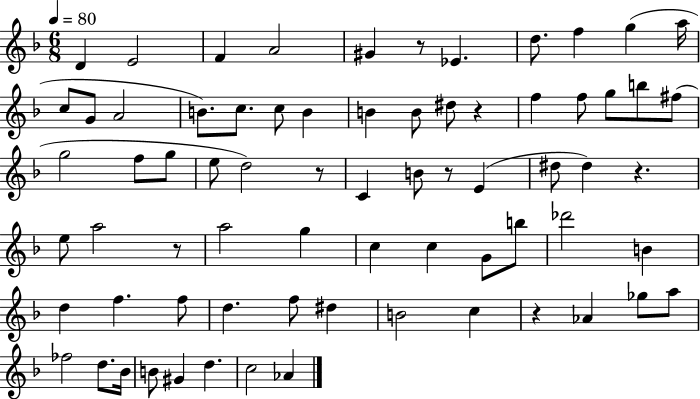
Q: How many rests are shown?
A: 7